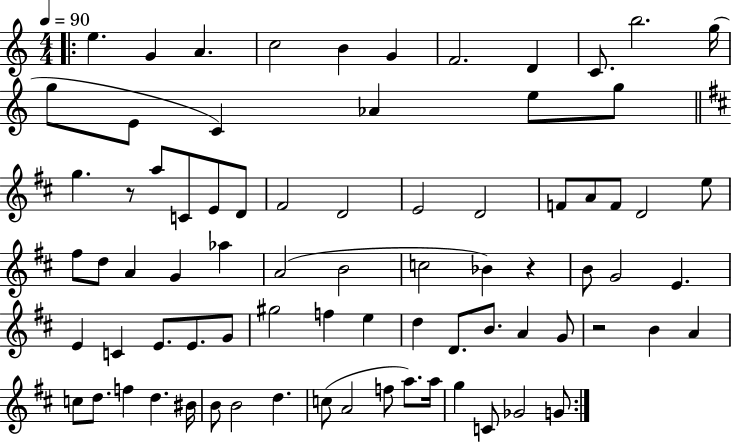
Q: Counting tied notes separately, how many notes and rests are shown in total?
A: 78